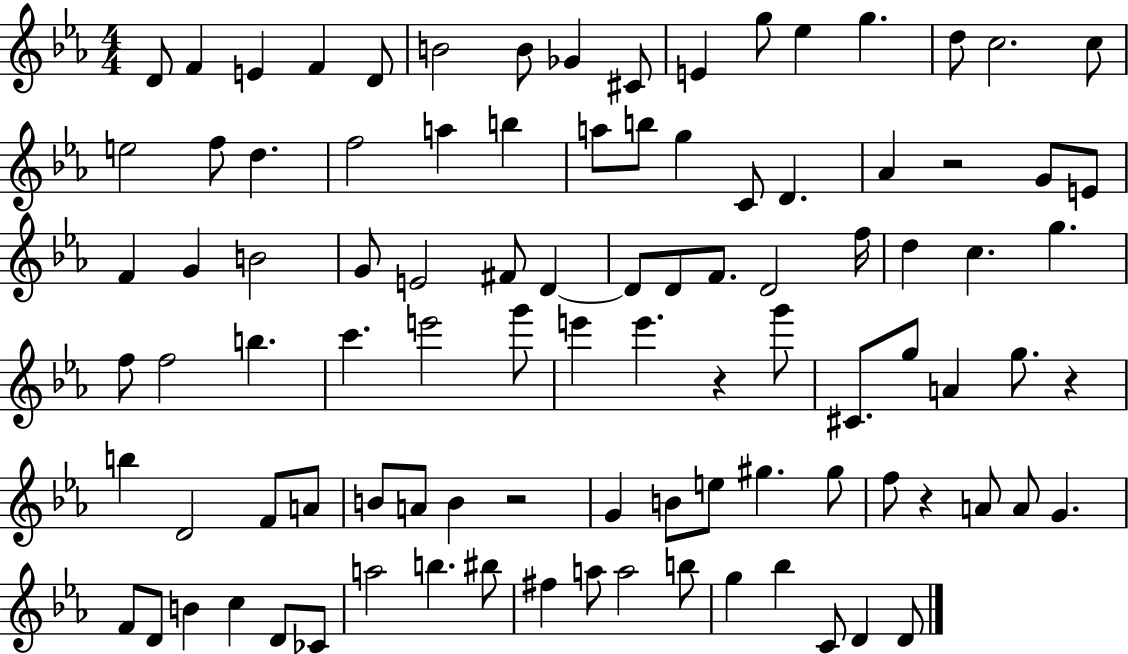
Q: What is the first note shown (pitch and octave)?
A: D4